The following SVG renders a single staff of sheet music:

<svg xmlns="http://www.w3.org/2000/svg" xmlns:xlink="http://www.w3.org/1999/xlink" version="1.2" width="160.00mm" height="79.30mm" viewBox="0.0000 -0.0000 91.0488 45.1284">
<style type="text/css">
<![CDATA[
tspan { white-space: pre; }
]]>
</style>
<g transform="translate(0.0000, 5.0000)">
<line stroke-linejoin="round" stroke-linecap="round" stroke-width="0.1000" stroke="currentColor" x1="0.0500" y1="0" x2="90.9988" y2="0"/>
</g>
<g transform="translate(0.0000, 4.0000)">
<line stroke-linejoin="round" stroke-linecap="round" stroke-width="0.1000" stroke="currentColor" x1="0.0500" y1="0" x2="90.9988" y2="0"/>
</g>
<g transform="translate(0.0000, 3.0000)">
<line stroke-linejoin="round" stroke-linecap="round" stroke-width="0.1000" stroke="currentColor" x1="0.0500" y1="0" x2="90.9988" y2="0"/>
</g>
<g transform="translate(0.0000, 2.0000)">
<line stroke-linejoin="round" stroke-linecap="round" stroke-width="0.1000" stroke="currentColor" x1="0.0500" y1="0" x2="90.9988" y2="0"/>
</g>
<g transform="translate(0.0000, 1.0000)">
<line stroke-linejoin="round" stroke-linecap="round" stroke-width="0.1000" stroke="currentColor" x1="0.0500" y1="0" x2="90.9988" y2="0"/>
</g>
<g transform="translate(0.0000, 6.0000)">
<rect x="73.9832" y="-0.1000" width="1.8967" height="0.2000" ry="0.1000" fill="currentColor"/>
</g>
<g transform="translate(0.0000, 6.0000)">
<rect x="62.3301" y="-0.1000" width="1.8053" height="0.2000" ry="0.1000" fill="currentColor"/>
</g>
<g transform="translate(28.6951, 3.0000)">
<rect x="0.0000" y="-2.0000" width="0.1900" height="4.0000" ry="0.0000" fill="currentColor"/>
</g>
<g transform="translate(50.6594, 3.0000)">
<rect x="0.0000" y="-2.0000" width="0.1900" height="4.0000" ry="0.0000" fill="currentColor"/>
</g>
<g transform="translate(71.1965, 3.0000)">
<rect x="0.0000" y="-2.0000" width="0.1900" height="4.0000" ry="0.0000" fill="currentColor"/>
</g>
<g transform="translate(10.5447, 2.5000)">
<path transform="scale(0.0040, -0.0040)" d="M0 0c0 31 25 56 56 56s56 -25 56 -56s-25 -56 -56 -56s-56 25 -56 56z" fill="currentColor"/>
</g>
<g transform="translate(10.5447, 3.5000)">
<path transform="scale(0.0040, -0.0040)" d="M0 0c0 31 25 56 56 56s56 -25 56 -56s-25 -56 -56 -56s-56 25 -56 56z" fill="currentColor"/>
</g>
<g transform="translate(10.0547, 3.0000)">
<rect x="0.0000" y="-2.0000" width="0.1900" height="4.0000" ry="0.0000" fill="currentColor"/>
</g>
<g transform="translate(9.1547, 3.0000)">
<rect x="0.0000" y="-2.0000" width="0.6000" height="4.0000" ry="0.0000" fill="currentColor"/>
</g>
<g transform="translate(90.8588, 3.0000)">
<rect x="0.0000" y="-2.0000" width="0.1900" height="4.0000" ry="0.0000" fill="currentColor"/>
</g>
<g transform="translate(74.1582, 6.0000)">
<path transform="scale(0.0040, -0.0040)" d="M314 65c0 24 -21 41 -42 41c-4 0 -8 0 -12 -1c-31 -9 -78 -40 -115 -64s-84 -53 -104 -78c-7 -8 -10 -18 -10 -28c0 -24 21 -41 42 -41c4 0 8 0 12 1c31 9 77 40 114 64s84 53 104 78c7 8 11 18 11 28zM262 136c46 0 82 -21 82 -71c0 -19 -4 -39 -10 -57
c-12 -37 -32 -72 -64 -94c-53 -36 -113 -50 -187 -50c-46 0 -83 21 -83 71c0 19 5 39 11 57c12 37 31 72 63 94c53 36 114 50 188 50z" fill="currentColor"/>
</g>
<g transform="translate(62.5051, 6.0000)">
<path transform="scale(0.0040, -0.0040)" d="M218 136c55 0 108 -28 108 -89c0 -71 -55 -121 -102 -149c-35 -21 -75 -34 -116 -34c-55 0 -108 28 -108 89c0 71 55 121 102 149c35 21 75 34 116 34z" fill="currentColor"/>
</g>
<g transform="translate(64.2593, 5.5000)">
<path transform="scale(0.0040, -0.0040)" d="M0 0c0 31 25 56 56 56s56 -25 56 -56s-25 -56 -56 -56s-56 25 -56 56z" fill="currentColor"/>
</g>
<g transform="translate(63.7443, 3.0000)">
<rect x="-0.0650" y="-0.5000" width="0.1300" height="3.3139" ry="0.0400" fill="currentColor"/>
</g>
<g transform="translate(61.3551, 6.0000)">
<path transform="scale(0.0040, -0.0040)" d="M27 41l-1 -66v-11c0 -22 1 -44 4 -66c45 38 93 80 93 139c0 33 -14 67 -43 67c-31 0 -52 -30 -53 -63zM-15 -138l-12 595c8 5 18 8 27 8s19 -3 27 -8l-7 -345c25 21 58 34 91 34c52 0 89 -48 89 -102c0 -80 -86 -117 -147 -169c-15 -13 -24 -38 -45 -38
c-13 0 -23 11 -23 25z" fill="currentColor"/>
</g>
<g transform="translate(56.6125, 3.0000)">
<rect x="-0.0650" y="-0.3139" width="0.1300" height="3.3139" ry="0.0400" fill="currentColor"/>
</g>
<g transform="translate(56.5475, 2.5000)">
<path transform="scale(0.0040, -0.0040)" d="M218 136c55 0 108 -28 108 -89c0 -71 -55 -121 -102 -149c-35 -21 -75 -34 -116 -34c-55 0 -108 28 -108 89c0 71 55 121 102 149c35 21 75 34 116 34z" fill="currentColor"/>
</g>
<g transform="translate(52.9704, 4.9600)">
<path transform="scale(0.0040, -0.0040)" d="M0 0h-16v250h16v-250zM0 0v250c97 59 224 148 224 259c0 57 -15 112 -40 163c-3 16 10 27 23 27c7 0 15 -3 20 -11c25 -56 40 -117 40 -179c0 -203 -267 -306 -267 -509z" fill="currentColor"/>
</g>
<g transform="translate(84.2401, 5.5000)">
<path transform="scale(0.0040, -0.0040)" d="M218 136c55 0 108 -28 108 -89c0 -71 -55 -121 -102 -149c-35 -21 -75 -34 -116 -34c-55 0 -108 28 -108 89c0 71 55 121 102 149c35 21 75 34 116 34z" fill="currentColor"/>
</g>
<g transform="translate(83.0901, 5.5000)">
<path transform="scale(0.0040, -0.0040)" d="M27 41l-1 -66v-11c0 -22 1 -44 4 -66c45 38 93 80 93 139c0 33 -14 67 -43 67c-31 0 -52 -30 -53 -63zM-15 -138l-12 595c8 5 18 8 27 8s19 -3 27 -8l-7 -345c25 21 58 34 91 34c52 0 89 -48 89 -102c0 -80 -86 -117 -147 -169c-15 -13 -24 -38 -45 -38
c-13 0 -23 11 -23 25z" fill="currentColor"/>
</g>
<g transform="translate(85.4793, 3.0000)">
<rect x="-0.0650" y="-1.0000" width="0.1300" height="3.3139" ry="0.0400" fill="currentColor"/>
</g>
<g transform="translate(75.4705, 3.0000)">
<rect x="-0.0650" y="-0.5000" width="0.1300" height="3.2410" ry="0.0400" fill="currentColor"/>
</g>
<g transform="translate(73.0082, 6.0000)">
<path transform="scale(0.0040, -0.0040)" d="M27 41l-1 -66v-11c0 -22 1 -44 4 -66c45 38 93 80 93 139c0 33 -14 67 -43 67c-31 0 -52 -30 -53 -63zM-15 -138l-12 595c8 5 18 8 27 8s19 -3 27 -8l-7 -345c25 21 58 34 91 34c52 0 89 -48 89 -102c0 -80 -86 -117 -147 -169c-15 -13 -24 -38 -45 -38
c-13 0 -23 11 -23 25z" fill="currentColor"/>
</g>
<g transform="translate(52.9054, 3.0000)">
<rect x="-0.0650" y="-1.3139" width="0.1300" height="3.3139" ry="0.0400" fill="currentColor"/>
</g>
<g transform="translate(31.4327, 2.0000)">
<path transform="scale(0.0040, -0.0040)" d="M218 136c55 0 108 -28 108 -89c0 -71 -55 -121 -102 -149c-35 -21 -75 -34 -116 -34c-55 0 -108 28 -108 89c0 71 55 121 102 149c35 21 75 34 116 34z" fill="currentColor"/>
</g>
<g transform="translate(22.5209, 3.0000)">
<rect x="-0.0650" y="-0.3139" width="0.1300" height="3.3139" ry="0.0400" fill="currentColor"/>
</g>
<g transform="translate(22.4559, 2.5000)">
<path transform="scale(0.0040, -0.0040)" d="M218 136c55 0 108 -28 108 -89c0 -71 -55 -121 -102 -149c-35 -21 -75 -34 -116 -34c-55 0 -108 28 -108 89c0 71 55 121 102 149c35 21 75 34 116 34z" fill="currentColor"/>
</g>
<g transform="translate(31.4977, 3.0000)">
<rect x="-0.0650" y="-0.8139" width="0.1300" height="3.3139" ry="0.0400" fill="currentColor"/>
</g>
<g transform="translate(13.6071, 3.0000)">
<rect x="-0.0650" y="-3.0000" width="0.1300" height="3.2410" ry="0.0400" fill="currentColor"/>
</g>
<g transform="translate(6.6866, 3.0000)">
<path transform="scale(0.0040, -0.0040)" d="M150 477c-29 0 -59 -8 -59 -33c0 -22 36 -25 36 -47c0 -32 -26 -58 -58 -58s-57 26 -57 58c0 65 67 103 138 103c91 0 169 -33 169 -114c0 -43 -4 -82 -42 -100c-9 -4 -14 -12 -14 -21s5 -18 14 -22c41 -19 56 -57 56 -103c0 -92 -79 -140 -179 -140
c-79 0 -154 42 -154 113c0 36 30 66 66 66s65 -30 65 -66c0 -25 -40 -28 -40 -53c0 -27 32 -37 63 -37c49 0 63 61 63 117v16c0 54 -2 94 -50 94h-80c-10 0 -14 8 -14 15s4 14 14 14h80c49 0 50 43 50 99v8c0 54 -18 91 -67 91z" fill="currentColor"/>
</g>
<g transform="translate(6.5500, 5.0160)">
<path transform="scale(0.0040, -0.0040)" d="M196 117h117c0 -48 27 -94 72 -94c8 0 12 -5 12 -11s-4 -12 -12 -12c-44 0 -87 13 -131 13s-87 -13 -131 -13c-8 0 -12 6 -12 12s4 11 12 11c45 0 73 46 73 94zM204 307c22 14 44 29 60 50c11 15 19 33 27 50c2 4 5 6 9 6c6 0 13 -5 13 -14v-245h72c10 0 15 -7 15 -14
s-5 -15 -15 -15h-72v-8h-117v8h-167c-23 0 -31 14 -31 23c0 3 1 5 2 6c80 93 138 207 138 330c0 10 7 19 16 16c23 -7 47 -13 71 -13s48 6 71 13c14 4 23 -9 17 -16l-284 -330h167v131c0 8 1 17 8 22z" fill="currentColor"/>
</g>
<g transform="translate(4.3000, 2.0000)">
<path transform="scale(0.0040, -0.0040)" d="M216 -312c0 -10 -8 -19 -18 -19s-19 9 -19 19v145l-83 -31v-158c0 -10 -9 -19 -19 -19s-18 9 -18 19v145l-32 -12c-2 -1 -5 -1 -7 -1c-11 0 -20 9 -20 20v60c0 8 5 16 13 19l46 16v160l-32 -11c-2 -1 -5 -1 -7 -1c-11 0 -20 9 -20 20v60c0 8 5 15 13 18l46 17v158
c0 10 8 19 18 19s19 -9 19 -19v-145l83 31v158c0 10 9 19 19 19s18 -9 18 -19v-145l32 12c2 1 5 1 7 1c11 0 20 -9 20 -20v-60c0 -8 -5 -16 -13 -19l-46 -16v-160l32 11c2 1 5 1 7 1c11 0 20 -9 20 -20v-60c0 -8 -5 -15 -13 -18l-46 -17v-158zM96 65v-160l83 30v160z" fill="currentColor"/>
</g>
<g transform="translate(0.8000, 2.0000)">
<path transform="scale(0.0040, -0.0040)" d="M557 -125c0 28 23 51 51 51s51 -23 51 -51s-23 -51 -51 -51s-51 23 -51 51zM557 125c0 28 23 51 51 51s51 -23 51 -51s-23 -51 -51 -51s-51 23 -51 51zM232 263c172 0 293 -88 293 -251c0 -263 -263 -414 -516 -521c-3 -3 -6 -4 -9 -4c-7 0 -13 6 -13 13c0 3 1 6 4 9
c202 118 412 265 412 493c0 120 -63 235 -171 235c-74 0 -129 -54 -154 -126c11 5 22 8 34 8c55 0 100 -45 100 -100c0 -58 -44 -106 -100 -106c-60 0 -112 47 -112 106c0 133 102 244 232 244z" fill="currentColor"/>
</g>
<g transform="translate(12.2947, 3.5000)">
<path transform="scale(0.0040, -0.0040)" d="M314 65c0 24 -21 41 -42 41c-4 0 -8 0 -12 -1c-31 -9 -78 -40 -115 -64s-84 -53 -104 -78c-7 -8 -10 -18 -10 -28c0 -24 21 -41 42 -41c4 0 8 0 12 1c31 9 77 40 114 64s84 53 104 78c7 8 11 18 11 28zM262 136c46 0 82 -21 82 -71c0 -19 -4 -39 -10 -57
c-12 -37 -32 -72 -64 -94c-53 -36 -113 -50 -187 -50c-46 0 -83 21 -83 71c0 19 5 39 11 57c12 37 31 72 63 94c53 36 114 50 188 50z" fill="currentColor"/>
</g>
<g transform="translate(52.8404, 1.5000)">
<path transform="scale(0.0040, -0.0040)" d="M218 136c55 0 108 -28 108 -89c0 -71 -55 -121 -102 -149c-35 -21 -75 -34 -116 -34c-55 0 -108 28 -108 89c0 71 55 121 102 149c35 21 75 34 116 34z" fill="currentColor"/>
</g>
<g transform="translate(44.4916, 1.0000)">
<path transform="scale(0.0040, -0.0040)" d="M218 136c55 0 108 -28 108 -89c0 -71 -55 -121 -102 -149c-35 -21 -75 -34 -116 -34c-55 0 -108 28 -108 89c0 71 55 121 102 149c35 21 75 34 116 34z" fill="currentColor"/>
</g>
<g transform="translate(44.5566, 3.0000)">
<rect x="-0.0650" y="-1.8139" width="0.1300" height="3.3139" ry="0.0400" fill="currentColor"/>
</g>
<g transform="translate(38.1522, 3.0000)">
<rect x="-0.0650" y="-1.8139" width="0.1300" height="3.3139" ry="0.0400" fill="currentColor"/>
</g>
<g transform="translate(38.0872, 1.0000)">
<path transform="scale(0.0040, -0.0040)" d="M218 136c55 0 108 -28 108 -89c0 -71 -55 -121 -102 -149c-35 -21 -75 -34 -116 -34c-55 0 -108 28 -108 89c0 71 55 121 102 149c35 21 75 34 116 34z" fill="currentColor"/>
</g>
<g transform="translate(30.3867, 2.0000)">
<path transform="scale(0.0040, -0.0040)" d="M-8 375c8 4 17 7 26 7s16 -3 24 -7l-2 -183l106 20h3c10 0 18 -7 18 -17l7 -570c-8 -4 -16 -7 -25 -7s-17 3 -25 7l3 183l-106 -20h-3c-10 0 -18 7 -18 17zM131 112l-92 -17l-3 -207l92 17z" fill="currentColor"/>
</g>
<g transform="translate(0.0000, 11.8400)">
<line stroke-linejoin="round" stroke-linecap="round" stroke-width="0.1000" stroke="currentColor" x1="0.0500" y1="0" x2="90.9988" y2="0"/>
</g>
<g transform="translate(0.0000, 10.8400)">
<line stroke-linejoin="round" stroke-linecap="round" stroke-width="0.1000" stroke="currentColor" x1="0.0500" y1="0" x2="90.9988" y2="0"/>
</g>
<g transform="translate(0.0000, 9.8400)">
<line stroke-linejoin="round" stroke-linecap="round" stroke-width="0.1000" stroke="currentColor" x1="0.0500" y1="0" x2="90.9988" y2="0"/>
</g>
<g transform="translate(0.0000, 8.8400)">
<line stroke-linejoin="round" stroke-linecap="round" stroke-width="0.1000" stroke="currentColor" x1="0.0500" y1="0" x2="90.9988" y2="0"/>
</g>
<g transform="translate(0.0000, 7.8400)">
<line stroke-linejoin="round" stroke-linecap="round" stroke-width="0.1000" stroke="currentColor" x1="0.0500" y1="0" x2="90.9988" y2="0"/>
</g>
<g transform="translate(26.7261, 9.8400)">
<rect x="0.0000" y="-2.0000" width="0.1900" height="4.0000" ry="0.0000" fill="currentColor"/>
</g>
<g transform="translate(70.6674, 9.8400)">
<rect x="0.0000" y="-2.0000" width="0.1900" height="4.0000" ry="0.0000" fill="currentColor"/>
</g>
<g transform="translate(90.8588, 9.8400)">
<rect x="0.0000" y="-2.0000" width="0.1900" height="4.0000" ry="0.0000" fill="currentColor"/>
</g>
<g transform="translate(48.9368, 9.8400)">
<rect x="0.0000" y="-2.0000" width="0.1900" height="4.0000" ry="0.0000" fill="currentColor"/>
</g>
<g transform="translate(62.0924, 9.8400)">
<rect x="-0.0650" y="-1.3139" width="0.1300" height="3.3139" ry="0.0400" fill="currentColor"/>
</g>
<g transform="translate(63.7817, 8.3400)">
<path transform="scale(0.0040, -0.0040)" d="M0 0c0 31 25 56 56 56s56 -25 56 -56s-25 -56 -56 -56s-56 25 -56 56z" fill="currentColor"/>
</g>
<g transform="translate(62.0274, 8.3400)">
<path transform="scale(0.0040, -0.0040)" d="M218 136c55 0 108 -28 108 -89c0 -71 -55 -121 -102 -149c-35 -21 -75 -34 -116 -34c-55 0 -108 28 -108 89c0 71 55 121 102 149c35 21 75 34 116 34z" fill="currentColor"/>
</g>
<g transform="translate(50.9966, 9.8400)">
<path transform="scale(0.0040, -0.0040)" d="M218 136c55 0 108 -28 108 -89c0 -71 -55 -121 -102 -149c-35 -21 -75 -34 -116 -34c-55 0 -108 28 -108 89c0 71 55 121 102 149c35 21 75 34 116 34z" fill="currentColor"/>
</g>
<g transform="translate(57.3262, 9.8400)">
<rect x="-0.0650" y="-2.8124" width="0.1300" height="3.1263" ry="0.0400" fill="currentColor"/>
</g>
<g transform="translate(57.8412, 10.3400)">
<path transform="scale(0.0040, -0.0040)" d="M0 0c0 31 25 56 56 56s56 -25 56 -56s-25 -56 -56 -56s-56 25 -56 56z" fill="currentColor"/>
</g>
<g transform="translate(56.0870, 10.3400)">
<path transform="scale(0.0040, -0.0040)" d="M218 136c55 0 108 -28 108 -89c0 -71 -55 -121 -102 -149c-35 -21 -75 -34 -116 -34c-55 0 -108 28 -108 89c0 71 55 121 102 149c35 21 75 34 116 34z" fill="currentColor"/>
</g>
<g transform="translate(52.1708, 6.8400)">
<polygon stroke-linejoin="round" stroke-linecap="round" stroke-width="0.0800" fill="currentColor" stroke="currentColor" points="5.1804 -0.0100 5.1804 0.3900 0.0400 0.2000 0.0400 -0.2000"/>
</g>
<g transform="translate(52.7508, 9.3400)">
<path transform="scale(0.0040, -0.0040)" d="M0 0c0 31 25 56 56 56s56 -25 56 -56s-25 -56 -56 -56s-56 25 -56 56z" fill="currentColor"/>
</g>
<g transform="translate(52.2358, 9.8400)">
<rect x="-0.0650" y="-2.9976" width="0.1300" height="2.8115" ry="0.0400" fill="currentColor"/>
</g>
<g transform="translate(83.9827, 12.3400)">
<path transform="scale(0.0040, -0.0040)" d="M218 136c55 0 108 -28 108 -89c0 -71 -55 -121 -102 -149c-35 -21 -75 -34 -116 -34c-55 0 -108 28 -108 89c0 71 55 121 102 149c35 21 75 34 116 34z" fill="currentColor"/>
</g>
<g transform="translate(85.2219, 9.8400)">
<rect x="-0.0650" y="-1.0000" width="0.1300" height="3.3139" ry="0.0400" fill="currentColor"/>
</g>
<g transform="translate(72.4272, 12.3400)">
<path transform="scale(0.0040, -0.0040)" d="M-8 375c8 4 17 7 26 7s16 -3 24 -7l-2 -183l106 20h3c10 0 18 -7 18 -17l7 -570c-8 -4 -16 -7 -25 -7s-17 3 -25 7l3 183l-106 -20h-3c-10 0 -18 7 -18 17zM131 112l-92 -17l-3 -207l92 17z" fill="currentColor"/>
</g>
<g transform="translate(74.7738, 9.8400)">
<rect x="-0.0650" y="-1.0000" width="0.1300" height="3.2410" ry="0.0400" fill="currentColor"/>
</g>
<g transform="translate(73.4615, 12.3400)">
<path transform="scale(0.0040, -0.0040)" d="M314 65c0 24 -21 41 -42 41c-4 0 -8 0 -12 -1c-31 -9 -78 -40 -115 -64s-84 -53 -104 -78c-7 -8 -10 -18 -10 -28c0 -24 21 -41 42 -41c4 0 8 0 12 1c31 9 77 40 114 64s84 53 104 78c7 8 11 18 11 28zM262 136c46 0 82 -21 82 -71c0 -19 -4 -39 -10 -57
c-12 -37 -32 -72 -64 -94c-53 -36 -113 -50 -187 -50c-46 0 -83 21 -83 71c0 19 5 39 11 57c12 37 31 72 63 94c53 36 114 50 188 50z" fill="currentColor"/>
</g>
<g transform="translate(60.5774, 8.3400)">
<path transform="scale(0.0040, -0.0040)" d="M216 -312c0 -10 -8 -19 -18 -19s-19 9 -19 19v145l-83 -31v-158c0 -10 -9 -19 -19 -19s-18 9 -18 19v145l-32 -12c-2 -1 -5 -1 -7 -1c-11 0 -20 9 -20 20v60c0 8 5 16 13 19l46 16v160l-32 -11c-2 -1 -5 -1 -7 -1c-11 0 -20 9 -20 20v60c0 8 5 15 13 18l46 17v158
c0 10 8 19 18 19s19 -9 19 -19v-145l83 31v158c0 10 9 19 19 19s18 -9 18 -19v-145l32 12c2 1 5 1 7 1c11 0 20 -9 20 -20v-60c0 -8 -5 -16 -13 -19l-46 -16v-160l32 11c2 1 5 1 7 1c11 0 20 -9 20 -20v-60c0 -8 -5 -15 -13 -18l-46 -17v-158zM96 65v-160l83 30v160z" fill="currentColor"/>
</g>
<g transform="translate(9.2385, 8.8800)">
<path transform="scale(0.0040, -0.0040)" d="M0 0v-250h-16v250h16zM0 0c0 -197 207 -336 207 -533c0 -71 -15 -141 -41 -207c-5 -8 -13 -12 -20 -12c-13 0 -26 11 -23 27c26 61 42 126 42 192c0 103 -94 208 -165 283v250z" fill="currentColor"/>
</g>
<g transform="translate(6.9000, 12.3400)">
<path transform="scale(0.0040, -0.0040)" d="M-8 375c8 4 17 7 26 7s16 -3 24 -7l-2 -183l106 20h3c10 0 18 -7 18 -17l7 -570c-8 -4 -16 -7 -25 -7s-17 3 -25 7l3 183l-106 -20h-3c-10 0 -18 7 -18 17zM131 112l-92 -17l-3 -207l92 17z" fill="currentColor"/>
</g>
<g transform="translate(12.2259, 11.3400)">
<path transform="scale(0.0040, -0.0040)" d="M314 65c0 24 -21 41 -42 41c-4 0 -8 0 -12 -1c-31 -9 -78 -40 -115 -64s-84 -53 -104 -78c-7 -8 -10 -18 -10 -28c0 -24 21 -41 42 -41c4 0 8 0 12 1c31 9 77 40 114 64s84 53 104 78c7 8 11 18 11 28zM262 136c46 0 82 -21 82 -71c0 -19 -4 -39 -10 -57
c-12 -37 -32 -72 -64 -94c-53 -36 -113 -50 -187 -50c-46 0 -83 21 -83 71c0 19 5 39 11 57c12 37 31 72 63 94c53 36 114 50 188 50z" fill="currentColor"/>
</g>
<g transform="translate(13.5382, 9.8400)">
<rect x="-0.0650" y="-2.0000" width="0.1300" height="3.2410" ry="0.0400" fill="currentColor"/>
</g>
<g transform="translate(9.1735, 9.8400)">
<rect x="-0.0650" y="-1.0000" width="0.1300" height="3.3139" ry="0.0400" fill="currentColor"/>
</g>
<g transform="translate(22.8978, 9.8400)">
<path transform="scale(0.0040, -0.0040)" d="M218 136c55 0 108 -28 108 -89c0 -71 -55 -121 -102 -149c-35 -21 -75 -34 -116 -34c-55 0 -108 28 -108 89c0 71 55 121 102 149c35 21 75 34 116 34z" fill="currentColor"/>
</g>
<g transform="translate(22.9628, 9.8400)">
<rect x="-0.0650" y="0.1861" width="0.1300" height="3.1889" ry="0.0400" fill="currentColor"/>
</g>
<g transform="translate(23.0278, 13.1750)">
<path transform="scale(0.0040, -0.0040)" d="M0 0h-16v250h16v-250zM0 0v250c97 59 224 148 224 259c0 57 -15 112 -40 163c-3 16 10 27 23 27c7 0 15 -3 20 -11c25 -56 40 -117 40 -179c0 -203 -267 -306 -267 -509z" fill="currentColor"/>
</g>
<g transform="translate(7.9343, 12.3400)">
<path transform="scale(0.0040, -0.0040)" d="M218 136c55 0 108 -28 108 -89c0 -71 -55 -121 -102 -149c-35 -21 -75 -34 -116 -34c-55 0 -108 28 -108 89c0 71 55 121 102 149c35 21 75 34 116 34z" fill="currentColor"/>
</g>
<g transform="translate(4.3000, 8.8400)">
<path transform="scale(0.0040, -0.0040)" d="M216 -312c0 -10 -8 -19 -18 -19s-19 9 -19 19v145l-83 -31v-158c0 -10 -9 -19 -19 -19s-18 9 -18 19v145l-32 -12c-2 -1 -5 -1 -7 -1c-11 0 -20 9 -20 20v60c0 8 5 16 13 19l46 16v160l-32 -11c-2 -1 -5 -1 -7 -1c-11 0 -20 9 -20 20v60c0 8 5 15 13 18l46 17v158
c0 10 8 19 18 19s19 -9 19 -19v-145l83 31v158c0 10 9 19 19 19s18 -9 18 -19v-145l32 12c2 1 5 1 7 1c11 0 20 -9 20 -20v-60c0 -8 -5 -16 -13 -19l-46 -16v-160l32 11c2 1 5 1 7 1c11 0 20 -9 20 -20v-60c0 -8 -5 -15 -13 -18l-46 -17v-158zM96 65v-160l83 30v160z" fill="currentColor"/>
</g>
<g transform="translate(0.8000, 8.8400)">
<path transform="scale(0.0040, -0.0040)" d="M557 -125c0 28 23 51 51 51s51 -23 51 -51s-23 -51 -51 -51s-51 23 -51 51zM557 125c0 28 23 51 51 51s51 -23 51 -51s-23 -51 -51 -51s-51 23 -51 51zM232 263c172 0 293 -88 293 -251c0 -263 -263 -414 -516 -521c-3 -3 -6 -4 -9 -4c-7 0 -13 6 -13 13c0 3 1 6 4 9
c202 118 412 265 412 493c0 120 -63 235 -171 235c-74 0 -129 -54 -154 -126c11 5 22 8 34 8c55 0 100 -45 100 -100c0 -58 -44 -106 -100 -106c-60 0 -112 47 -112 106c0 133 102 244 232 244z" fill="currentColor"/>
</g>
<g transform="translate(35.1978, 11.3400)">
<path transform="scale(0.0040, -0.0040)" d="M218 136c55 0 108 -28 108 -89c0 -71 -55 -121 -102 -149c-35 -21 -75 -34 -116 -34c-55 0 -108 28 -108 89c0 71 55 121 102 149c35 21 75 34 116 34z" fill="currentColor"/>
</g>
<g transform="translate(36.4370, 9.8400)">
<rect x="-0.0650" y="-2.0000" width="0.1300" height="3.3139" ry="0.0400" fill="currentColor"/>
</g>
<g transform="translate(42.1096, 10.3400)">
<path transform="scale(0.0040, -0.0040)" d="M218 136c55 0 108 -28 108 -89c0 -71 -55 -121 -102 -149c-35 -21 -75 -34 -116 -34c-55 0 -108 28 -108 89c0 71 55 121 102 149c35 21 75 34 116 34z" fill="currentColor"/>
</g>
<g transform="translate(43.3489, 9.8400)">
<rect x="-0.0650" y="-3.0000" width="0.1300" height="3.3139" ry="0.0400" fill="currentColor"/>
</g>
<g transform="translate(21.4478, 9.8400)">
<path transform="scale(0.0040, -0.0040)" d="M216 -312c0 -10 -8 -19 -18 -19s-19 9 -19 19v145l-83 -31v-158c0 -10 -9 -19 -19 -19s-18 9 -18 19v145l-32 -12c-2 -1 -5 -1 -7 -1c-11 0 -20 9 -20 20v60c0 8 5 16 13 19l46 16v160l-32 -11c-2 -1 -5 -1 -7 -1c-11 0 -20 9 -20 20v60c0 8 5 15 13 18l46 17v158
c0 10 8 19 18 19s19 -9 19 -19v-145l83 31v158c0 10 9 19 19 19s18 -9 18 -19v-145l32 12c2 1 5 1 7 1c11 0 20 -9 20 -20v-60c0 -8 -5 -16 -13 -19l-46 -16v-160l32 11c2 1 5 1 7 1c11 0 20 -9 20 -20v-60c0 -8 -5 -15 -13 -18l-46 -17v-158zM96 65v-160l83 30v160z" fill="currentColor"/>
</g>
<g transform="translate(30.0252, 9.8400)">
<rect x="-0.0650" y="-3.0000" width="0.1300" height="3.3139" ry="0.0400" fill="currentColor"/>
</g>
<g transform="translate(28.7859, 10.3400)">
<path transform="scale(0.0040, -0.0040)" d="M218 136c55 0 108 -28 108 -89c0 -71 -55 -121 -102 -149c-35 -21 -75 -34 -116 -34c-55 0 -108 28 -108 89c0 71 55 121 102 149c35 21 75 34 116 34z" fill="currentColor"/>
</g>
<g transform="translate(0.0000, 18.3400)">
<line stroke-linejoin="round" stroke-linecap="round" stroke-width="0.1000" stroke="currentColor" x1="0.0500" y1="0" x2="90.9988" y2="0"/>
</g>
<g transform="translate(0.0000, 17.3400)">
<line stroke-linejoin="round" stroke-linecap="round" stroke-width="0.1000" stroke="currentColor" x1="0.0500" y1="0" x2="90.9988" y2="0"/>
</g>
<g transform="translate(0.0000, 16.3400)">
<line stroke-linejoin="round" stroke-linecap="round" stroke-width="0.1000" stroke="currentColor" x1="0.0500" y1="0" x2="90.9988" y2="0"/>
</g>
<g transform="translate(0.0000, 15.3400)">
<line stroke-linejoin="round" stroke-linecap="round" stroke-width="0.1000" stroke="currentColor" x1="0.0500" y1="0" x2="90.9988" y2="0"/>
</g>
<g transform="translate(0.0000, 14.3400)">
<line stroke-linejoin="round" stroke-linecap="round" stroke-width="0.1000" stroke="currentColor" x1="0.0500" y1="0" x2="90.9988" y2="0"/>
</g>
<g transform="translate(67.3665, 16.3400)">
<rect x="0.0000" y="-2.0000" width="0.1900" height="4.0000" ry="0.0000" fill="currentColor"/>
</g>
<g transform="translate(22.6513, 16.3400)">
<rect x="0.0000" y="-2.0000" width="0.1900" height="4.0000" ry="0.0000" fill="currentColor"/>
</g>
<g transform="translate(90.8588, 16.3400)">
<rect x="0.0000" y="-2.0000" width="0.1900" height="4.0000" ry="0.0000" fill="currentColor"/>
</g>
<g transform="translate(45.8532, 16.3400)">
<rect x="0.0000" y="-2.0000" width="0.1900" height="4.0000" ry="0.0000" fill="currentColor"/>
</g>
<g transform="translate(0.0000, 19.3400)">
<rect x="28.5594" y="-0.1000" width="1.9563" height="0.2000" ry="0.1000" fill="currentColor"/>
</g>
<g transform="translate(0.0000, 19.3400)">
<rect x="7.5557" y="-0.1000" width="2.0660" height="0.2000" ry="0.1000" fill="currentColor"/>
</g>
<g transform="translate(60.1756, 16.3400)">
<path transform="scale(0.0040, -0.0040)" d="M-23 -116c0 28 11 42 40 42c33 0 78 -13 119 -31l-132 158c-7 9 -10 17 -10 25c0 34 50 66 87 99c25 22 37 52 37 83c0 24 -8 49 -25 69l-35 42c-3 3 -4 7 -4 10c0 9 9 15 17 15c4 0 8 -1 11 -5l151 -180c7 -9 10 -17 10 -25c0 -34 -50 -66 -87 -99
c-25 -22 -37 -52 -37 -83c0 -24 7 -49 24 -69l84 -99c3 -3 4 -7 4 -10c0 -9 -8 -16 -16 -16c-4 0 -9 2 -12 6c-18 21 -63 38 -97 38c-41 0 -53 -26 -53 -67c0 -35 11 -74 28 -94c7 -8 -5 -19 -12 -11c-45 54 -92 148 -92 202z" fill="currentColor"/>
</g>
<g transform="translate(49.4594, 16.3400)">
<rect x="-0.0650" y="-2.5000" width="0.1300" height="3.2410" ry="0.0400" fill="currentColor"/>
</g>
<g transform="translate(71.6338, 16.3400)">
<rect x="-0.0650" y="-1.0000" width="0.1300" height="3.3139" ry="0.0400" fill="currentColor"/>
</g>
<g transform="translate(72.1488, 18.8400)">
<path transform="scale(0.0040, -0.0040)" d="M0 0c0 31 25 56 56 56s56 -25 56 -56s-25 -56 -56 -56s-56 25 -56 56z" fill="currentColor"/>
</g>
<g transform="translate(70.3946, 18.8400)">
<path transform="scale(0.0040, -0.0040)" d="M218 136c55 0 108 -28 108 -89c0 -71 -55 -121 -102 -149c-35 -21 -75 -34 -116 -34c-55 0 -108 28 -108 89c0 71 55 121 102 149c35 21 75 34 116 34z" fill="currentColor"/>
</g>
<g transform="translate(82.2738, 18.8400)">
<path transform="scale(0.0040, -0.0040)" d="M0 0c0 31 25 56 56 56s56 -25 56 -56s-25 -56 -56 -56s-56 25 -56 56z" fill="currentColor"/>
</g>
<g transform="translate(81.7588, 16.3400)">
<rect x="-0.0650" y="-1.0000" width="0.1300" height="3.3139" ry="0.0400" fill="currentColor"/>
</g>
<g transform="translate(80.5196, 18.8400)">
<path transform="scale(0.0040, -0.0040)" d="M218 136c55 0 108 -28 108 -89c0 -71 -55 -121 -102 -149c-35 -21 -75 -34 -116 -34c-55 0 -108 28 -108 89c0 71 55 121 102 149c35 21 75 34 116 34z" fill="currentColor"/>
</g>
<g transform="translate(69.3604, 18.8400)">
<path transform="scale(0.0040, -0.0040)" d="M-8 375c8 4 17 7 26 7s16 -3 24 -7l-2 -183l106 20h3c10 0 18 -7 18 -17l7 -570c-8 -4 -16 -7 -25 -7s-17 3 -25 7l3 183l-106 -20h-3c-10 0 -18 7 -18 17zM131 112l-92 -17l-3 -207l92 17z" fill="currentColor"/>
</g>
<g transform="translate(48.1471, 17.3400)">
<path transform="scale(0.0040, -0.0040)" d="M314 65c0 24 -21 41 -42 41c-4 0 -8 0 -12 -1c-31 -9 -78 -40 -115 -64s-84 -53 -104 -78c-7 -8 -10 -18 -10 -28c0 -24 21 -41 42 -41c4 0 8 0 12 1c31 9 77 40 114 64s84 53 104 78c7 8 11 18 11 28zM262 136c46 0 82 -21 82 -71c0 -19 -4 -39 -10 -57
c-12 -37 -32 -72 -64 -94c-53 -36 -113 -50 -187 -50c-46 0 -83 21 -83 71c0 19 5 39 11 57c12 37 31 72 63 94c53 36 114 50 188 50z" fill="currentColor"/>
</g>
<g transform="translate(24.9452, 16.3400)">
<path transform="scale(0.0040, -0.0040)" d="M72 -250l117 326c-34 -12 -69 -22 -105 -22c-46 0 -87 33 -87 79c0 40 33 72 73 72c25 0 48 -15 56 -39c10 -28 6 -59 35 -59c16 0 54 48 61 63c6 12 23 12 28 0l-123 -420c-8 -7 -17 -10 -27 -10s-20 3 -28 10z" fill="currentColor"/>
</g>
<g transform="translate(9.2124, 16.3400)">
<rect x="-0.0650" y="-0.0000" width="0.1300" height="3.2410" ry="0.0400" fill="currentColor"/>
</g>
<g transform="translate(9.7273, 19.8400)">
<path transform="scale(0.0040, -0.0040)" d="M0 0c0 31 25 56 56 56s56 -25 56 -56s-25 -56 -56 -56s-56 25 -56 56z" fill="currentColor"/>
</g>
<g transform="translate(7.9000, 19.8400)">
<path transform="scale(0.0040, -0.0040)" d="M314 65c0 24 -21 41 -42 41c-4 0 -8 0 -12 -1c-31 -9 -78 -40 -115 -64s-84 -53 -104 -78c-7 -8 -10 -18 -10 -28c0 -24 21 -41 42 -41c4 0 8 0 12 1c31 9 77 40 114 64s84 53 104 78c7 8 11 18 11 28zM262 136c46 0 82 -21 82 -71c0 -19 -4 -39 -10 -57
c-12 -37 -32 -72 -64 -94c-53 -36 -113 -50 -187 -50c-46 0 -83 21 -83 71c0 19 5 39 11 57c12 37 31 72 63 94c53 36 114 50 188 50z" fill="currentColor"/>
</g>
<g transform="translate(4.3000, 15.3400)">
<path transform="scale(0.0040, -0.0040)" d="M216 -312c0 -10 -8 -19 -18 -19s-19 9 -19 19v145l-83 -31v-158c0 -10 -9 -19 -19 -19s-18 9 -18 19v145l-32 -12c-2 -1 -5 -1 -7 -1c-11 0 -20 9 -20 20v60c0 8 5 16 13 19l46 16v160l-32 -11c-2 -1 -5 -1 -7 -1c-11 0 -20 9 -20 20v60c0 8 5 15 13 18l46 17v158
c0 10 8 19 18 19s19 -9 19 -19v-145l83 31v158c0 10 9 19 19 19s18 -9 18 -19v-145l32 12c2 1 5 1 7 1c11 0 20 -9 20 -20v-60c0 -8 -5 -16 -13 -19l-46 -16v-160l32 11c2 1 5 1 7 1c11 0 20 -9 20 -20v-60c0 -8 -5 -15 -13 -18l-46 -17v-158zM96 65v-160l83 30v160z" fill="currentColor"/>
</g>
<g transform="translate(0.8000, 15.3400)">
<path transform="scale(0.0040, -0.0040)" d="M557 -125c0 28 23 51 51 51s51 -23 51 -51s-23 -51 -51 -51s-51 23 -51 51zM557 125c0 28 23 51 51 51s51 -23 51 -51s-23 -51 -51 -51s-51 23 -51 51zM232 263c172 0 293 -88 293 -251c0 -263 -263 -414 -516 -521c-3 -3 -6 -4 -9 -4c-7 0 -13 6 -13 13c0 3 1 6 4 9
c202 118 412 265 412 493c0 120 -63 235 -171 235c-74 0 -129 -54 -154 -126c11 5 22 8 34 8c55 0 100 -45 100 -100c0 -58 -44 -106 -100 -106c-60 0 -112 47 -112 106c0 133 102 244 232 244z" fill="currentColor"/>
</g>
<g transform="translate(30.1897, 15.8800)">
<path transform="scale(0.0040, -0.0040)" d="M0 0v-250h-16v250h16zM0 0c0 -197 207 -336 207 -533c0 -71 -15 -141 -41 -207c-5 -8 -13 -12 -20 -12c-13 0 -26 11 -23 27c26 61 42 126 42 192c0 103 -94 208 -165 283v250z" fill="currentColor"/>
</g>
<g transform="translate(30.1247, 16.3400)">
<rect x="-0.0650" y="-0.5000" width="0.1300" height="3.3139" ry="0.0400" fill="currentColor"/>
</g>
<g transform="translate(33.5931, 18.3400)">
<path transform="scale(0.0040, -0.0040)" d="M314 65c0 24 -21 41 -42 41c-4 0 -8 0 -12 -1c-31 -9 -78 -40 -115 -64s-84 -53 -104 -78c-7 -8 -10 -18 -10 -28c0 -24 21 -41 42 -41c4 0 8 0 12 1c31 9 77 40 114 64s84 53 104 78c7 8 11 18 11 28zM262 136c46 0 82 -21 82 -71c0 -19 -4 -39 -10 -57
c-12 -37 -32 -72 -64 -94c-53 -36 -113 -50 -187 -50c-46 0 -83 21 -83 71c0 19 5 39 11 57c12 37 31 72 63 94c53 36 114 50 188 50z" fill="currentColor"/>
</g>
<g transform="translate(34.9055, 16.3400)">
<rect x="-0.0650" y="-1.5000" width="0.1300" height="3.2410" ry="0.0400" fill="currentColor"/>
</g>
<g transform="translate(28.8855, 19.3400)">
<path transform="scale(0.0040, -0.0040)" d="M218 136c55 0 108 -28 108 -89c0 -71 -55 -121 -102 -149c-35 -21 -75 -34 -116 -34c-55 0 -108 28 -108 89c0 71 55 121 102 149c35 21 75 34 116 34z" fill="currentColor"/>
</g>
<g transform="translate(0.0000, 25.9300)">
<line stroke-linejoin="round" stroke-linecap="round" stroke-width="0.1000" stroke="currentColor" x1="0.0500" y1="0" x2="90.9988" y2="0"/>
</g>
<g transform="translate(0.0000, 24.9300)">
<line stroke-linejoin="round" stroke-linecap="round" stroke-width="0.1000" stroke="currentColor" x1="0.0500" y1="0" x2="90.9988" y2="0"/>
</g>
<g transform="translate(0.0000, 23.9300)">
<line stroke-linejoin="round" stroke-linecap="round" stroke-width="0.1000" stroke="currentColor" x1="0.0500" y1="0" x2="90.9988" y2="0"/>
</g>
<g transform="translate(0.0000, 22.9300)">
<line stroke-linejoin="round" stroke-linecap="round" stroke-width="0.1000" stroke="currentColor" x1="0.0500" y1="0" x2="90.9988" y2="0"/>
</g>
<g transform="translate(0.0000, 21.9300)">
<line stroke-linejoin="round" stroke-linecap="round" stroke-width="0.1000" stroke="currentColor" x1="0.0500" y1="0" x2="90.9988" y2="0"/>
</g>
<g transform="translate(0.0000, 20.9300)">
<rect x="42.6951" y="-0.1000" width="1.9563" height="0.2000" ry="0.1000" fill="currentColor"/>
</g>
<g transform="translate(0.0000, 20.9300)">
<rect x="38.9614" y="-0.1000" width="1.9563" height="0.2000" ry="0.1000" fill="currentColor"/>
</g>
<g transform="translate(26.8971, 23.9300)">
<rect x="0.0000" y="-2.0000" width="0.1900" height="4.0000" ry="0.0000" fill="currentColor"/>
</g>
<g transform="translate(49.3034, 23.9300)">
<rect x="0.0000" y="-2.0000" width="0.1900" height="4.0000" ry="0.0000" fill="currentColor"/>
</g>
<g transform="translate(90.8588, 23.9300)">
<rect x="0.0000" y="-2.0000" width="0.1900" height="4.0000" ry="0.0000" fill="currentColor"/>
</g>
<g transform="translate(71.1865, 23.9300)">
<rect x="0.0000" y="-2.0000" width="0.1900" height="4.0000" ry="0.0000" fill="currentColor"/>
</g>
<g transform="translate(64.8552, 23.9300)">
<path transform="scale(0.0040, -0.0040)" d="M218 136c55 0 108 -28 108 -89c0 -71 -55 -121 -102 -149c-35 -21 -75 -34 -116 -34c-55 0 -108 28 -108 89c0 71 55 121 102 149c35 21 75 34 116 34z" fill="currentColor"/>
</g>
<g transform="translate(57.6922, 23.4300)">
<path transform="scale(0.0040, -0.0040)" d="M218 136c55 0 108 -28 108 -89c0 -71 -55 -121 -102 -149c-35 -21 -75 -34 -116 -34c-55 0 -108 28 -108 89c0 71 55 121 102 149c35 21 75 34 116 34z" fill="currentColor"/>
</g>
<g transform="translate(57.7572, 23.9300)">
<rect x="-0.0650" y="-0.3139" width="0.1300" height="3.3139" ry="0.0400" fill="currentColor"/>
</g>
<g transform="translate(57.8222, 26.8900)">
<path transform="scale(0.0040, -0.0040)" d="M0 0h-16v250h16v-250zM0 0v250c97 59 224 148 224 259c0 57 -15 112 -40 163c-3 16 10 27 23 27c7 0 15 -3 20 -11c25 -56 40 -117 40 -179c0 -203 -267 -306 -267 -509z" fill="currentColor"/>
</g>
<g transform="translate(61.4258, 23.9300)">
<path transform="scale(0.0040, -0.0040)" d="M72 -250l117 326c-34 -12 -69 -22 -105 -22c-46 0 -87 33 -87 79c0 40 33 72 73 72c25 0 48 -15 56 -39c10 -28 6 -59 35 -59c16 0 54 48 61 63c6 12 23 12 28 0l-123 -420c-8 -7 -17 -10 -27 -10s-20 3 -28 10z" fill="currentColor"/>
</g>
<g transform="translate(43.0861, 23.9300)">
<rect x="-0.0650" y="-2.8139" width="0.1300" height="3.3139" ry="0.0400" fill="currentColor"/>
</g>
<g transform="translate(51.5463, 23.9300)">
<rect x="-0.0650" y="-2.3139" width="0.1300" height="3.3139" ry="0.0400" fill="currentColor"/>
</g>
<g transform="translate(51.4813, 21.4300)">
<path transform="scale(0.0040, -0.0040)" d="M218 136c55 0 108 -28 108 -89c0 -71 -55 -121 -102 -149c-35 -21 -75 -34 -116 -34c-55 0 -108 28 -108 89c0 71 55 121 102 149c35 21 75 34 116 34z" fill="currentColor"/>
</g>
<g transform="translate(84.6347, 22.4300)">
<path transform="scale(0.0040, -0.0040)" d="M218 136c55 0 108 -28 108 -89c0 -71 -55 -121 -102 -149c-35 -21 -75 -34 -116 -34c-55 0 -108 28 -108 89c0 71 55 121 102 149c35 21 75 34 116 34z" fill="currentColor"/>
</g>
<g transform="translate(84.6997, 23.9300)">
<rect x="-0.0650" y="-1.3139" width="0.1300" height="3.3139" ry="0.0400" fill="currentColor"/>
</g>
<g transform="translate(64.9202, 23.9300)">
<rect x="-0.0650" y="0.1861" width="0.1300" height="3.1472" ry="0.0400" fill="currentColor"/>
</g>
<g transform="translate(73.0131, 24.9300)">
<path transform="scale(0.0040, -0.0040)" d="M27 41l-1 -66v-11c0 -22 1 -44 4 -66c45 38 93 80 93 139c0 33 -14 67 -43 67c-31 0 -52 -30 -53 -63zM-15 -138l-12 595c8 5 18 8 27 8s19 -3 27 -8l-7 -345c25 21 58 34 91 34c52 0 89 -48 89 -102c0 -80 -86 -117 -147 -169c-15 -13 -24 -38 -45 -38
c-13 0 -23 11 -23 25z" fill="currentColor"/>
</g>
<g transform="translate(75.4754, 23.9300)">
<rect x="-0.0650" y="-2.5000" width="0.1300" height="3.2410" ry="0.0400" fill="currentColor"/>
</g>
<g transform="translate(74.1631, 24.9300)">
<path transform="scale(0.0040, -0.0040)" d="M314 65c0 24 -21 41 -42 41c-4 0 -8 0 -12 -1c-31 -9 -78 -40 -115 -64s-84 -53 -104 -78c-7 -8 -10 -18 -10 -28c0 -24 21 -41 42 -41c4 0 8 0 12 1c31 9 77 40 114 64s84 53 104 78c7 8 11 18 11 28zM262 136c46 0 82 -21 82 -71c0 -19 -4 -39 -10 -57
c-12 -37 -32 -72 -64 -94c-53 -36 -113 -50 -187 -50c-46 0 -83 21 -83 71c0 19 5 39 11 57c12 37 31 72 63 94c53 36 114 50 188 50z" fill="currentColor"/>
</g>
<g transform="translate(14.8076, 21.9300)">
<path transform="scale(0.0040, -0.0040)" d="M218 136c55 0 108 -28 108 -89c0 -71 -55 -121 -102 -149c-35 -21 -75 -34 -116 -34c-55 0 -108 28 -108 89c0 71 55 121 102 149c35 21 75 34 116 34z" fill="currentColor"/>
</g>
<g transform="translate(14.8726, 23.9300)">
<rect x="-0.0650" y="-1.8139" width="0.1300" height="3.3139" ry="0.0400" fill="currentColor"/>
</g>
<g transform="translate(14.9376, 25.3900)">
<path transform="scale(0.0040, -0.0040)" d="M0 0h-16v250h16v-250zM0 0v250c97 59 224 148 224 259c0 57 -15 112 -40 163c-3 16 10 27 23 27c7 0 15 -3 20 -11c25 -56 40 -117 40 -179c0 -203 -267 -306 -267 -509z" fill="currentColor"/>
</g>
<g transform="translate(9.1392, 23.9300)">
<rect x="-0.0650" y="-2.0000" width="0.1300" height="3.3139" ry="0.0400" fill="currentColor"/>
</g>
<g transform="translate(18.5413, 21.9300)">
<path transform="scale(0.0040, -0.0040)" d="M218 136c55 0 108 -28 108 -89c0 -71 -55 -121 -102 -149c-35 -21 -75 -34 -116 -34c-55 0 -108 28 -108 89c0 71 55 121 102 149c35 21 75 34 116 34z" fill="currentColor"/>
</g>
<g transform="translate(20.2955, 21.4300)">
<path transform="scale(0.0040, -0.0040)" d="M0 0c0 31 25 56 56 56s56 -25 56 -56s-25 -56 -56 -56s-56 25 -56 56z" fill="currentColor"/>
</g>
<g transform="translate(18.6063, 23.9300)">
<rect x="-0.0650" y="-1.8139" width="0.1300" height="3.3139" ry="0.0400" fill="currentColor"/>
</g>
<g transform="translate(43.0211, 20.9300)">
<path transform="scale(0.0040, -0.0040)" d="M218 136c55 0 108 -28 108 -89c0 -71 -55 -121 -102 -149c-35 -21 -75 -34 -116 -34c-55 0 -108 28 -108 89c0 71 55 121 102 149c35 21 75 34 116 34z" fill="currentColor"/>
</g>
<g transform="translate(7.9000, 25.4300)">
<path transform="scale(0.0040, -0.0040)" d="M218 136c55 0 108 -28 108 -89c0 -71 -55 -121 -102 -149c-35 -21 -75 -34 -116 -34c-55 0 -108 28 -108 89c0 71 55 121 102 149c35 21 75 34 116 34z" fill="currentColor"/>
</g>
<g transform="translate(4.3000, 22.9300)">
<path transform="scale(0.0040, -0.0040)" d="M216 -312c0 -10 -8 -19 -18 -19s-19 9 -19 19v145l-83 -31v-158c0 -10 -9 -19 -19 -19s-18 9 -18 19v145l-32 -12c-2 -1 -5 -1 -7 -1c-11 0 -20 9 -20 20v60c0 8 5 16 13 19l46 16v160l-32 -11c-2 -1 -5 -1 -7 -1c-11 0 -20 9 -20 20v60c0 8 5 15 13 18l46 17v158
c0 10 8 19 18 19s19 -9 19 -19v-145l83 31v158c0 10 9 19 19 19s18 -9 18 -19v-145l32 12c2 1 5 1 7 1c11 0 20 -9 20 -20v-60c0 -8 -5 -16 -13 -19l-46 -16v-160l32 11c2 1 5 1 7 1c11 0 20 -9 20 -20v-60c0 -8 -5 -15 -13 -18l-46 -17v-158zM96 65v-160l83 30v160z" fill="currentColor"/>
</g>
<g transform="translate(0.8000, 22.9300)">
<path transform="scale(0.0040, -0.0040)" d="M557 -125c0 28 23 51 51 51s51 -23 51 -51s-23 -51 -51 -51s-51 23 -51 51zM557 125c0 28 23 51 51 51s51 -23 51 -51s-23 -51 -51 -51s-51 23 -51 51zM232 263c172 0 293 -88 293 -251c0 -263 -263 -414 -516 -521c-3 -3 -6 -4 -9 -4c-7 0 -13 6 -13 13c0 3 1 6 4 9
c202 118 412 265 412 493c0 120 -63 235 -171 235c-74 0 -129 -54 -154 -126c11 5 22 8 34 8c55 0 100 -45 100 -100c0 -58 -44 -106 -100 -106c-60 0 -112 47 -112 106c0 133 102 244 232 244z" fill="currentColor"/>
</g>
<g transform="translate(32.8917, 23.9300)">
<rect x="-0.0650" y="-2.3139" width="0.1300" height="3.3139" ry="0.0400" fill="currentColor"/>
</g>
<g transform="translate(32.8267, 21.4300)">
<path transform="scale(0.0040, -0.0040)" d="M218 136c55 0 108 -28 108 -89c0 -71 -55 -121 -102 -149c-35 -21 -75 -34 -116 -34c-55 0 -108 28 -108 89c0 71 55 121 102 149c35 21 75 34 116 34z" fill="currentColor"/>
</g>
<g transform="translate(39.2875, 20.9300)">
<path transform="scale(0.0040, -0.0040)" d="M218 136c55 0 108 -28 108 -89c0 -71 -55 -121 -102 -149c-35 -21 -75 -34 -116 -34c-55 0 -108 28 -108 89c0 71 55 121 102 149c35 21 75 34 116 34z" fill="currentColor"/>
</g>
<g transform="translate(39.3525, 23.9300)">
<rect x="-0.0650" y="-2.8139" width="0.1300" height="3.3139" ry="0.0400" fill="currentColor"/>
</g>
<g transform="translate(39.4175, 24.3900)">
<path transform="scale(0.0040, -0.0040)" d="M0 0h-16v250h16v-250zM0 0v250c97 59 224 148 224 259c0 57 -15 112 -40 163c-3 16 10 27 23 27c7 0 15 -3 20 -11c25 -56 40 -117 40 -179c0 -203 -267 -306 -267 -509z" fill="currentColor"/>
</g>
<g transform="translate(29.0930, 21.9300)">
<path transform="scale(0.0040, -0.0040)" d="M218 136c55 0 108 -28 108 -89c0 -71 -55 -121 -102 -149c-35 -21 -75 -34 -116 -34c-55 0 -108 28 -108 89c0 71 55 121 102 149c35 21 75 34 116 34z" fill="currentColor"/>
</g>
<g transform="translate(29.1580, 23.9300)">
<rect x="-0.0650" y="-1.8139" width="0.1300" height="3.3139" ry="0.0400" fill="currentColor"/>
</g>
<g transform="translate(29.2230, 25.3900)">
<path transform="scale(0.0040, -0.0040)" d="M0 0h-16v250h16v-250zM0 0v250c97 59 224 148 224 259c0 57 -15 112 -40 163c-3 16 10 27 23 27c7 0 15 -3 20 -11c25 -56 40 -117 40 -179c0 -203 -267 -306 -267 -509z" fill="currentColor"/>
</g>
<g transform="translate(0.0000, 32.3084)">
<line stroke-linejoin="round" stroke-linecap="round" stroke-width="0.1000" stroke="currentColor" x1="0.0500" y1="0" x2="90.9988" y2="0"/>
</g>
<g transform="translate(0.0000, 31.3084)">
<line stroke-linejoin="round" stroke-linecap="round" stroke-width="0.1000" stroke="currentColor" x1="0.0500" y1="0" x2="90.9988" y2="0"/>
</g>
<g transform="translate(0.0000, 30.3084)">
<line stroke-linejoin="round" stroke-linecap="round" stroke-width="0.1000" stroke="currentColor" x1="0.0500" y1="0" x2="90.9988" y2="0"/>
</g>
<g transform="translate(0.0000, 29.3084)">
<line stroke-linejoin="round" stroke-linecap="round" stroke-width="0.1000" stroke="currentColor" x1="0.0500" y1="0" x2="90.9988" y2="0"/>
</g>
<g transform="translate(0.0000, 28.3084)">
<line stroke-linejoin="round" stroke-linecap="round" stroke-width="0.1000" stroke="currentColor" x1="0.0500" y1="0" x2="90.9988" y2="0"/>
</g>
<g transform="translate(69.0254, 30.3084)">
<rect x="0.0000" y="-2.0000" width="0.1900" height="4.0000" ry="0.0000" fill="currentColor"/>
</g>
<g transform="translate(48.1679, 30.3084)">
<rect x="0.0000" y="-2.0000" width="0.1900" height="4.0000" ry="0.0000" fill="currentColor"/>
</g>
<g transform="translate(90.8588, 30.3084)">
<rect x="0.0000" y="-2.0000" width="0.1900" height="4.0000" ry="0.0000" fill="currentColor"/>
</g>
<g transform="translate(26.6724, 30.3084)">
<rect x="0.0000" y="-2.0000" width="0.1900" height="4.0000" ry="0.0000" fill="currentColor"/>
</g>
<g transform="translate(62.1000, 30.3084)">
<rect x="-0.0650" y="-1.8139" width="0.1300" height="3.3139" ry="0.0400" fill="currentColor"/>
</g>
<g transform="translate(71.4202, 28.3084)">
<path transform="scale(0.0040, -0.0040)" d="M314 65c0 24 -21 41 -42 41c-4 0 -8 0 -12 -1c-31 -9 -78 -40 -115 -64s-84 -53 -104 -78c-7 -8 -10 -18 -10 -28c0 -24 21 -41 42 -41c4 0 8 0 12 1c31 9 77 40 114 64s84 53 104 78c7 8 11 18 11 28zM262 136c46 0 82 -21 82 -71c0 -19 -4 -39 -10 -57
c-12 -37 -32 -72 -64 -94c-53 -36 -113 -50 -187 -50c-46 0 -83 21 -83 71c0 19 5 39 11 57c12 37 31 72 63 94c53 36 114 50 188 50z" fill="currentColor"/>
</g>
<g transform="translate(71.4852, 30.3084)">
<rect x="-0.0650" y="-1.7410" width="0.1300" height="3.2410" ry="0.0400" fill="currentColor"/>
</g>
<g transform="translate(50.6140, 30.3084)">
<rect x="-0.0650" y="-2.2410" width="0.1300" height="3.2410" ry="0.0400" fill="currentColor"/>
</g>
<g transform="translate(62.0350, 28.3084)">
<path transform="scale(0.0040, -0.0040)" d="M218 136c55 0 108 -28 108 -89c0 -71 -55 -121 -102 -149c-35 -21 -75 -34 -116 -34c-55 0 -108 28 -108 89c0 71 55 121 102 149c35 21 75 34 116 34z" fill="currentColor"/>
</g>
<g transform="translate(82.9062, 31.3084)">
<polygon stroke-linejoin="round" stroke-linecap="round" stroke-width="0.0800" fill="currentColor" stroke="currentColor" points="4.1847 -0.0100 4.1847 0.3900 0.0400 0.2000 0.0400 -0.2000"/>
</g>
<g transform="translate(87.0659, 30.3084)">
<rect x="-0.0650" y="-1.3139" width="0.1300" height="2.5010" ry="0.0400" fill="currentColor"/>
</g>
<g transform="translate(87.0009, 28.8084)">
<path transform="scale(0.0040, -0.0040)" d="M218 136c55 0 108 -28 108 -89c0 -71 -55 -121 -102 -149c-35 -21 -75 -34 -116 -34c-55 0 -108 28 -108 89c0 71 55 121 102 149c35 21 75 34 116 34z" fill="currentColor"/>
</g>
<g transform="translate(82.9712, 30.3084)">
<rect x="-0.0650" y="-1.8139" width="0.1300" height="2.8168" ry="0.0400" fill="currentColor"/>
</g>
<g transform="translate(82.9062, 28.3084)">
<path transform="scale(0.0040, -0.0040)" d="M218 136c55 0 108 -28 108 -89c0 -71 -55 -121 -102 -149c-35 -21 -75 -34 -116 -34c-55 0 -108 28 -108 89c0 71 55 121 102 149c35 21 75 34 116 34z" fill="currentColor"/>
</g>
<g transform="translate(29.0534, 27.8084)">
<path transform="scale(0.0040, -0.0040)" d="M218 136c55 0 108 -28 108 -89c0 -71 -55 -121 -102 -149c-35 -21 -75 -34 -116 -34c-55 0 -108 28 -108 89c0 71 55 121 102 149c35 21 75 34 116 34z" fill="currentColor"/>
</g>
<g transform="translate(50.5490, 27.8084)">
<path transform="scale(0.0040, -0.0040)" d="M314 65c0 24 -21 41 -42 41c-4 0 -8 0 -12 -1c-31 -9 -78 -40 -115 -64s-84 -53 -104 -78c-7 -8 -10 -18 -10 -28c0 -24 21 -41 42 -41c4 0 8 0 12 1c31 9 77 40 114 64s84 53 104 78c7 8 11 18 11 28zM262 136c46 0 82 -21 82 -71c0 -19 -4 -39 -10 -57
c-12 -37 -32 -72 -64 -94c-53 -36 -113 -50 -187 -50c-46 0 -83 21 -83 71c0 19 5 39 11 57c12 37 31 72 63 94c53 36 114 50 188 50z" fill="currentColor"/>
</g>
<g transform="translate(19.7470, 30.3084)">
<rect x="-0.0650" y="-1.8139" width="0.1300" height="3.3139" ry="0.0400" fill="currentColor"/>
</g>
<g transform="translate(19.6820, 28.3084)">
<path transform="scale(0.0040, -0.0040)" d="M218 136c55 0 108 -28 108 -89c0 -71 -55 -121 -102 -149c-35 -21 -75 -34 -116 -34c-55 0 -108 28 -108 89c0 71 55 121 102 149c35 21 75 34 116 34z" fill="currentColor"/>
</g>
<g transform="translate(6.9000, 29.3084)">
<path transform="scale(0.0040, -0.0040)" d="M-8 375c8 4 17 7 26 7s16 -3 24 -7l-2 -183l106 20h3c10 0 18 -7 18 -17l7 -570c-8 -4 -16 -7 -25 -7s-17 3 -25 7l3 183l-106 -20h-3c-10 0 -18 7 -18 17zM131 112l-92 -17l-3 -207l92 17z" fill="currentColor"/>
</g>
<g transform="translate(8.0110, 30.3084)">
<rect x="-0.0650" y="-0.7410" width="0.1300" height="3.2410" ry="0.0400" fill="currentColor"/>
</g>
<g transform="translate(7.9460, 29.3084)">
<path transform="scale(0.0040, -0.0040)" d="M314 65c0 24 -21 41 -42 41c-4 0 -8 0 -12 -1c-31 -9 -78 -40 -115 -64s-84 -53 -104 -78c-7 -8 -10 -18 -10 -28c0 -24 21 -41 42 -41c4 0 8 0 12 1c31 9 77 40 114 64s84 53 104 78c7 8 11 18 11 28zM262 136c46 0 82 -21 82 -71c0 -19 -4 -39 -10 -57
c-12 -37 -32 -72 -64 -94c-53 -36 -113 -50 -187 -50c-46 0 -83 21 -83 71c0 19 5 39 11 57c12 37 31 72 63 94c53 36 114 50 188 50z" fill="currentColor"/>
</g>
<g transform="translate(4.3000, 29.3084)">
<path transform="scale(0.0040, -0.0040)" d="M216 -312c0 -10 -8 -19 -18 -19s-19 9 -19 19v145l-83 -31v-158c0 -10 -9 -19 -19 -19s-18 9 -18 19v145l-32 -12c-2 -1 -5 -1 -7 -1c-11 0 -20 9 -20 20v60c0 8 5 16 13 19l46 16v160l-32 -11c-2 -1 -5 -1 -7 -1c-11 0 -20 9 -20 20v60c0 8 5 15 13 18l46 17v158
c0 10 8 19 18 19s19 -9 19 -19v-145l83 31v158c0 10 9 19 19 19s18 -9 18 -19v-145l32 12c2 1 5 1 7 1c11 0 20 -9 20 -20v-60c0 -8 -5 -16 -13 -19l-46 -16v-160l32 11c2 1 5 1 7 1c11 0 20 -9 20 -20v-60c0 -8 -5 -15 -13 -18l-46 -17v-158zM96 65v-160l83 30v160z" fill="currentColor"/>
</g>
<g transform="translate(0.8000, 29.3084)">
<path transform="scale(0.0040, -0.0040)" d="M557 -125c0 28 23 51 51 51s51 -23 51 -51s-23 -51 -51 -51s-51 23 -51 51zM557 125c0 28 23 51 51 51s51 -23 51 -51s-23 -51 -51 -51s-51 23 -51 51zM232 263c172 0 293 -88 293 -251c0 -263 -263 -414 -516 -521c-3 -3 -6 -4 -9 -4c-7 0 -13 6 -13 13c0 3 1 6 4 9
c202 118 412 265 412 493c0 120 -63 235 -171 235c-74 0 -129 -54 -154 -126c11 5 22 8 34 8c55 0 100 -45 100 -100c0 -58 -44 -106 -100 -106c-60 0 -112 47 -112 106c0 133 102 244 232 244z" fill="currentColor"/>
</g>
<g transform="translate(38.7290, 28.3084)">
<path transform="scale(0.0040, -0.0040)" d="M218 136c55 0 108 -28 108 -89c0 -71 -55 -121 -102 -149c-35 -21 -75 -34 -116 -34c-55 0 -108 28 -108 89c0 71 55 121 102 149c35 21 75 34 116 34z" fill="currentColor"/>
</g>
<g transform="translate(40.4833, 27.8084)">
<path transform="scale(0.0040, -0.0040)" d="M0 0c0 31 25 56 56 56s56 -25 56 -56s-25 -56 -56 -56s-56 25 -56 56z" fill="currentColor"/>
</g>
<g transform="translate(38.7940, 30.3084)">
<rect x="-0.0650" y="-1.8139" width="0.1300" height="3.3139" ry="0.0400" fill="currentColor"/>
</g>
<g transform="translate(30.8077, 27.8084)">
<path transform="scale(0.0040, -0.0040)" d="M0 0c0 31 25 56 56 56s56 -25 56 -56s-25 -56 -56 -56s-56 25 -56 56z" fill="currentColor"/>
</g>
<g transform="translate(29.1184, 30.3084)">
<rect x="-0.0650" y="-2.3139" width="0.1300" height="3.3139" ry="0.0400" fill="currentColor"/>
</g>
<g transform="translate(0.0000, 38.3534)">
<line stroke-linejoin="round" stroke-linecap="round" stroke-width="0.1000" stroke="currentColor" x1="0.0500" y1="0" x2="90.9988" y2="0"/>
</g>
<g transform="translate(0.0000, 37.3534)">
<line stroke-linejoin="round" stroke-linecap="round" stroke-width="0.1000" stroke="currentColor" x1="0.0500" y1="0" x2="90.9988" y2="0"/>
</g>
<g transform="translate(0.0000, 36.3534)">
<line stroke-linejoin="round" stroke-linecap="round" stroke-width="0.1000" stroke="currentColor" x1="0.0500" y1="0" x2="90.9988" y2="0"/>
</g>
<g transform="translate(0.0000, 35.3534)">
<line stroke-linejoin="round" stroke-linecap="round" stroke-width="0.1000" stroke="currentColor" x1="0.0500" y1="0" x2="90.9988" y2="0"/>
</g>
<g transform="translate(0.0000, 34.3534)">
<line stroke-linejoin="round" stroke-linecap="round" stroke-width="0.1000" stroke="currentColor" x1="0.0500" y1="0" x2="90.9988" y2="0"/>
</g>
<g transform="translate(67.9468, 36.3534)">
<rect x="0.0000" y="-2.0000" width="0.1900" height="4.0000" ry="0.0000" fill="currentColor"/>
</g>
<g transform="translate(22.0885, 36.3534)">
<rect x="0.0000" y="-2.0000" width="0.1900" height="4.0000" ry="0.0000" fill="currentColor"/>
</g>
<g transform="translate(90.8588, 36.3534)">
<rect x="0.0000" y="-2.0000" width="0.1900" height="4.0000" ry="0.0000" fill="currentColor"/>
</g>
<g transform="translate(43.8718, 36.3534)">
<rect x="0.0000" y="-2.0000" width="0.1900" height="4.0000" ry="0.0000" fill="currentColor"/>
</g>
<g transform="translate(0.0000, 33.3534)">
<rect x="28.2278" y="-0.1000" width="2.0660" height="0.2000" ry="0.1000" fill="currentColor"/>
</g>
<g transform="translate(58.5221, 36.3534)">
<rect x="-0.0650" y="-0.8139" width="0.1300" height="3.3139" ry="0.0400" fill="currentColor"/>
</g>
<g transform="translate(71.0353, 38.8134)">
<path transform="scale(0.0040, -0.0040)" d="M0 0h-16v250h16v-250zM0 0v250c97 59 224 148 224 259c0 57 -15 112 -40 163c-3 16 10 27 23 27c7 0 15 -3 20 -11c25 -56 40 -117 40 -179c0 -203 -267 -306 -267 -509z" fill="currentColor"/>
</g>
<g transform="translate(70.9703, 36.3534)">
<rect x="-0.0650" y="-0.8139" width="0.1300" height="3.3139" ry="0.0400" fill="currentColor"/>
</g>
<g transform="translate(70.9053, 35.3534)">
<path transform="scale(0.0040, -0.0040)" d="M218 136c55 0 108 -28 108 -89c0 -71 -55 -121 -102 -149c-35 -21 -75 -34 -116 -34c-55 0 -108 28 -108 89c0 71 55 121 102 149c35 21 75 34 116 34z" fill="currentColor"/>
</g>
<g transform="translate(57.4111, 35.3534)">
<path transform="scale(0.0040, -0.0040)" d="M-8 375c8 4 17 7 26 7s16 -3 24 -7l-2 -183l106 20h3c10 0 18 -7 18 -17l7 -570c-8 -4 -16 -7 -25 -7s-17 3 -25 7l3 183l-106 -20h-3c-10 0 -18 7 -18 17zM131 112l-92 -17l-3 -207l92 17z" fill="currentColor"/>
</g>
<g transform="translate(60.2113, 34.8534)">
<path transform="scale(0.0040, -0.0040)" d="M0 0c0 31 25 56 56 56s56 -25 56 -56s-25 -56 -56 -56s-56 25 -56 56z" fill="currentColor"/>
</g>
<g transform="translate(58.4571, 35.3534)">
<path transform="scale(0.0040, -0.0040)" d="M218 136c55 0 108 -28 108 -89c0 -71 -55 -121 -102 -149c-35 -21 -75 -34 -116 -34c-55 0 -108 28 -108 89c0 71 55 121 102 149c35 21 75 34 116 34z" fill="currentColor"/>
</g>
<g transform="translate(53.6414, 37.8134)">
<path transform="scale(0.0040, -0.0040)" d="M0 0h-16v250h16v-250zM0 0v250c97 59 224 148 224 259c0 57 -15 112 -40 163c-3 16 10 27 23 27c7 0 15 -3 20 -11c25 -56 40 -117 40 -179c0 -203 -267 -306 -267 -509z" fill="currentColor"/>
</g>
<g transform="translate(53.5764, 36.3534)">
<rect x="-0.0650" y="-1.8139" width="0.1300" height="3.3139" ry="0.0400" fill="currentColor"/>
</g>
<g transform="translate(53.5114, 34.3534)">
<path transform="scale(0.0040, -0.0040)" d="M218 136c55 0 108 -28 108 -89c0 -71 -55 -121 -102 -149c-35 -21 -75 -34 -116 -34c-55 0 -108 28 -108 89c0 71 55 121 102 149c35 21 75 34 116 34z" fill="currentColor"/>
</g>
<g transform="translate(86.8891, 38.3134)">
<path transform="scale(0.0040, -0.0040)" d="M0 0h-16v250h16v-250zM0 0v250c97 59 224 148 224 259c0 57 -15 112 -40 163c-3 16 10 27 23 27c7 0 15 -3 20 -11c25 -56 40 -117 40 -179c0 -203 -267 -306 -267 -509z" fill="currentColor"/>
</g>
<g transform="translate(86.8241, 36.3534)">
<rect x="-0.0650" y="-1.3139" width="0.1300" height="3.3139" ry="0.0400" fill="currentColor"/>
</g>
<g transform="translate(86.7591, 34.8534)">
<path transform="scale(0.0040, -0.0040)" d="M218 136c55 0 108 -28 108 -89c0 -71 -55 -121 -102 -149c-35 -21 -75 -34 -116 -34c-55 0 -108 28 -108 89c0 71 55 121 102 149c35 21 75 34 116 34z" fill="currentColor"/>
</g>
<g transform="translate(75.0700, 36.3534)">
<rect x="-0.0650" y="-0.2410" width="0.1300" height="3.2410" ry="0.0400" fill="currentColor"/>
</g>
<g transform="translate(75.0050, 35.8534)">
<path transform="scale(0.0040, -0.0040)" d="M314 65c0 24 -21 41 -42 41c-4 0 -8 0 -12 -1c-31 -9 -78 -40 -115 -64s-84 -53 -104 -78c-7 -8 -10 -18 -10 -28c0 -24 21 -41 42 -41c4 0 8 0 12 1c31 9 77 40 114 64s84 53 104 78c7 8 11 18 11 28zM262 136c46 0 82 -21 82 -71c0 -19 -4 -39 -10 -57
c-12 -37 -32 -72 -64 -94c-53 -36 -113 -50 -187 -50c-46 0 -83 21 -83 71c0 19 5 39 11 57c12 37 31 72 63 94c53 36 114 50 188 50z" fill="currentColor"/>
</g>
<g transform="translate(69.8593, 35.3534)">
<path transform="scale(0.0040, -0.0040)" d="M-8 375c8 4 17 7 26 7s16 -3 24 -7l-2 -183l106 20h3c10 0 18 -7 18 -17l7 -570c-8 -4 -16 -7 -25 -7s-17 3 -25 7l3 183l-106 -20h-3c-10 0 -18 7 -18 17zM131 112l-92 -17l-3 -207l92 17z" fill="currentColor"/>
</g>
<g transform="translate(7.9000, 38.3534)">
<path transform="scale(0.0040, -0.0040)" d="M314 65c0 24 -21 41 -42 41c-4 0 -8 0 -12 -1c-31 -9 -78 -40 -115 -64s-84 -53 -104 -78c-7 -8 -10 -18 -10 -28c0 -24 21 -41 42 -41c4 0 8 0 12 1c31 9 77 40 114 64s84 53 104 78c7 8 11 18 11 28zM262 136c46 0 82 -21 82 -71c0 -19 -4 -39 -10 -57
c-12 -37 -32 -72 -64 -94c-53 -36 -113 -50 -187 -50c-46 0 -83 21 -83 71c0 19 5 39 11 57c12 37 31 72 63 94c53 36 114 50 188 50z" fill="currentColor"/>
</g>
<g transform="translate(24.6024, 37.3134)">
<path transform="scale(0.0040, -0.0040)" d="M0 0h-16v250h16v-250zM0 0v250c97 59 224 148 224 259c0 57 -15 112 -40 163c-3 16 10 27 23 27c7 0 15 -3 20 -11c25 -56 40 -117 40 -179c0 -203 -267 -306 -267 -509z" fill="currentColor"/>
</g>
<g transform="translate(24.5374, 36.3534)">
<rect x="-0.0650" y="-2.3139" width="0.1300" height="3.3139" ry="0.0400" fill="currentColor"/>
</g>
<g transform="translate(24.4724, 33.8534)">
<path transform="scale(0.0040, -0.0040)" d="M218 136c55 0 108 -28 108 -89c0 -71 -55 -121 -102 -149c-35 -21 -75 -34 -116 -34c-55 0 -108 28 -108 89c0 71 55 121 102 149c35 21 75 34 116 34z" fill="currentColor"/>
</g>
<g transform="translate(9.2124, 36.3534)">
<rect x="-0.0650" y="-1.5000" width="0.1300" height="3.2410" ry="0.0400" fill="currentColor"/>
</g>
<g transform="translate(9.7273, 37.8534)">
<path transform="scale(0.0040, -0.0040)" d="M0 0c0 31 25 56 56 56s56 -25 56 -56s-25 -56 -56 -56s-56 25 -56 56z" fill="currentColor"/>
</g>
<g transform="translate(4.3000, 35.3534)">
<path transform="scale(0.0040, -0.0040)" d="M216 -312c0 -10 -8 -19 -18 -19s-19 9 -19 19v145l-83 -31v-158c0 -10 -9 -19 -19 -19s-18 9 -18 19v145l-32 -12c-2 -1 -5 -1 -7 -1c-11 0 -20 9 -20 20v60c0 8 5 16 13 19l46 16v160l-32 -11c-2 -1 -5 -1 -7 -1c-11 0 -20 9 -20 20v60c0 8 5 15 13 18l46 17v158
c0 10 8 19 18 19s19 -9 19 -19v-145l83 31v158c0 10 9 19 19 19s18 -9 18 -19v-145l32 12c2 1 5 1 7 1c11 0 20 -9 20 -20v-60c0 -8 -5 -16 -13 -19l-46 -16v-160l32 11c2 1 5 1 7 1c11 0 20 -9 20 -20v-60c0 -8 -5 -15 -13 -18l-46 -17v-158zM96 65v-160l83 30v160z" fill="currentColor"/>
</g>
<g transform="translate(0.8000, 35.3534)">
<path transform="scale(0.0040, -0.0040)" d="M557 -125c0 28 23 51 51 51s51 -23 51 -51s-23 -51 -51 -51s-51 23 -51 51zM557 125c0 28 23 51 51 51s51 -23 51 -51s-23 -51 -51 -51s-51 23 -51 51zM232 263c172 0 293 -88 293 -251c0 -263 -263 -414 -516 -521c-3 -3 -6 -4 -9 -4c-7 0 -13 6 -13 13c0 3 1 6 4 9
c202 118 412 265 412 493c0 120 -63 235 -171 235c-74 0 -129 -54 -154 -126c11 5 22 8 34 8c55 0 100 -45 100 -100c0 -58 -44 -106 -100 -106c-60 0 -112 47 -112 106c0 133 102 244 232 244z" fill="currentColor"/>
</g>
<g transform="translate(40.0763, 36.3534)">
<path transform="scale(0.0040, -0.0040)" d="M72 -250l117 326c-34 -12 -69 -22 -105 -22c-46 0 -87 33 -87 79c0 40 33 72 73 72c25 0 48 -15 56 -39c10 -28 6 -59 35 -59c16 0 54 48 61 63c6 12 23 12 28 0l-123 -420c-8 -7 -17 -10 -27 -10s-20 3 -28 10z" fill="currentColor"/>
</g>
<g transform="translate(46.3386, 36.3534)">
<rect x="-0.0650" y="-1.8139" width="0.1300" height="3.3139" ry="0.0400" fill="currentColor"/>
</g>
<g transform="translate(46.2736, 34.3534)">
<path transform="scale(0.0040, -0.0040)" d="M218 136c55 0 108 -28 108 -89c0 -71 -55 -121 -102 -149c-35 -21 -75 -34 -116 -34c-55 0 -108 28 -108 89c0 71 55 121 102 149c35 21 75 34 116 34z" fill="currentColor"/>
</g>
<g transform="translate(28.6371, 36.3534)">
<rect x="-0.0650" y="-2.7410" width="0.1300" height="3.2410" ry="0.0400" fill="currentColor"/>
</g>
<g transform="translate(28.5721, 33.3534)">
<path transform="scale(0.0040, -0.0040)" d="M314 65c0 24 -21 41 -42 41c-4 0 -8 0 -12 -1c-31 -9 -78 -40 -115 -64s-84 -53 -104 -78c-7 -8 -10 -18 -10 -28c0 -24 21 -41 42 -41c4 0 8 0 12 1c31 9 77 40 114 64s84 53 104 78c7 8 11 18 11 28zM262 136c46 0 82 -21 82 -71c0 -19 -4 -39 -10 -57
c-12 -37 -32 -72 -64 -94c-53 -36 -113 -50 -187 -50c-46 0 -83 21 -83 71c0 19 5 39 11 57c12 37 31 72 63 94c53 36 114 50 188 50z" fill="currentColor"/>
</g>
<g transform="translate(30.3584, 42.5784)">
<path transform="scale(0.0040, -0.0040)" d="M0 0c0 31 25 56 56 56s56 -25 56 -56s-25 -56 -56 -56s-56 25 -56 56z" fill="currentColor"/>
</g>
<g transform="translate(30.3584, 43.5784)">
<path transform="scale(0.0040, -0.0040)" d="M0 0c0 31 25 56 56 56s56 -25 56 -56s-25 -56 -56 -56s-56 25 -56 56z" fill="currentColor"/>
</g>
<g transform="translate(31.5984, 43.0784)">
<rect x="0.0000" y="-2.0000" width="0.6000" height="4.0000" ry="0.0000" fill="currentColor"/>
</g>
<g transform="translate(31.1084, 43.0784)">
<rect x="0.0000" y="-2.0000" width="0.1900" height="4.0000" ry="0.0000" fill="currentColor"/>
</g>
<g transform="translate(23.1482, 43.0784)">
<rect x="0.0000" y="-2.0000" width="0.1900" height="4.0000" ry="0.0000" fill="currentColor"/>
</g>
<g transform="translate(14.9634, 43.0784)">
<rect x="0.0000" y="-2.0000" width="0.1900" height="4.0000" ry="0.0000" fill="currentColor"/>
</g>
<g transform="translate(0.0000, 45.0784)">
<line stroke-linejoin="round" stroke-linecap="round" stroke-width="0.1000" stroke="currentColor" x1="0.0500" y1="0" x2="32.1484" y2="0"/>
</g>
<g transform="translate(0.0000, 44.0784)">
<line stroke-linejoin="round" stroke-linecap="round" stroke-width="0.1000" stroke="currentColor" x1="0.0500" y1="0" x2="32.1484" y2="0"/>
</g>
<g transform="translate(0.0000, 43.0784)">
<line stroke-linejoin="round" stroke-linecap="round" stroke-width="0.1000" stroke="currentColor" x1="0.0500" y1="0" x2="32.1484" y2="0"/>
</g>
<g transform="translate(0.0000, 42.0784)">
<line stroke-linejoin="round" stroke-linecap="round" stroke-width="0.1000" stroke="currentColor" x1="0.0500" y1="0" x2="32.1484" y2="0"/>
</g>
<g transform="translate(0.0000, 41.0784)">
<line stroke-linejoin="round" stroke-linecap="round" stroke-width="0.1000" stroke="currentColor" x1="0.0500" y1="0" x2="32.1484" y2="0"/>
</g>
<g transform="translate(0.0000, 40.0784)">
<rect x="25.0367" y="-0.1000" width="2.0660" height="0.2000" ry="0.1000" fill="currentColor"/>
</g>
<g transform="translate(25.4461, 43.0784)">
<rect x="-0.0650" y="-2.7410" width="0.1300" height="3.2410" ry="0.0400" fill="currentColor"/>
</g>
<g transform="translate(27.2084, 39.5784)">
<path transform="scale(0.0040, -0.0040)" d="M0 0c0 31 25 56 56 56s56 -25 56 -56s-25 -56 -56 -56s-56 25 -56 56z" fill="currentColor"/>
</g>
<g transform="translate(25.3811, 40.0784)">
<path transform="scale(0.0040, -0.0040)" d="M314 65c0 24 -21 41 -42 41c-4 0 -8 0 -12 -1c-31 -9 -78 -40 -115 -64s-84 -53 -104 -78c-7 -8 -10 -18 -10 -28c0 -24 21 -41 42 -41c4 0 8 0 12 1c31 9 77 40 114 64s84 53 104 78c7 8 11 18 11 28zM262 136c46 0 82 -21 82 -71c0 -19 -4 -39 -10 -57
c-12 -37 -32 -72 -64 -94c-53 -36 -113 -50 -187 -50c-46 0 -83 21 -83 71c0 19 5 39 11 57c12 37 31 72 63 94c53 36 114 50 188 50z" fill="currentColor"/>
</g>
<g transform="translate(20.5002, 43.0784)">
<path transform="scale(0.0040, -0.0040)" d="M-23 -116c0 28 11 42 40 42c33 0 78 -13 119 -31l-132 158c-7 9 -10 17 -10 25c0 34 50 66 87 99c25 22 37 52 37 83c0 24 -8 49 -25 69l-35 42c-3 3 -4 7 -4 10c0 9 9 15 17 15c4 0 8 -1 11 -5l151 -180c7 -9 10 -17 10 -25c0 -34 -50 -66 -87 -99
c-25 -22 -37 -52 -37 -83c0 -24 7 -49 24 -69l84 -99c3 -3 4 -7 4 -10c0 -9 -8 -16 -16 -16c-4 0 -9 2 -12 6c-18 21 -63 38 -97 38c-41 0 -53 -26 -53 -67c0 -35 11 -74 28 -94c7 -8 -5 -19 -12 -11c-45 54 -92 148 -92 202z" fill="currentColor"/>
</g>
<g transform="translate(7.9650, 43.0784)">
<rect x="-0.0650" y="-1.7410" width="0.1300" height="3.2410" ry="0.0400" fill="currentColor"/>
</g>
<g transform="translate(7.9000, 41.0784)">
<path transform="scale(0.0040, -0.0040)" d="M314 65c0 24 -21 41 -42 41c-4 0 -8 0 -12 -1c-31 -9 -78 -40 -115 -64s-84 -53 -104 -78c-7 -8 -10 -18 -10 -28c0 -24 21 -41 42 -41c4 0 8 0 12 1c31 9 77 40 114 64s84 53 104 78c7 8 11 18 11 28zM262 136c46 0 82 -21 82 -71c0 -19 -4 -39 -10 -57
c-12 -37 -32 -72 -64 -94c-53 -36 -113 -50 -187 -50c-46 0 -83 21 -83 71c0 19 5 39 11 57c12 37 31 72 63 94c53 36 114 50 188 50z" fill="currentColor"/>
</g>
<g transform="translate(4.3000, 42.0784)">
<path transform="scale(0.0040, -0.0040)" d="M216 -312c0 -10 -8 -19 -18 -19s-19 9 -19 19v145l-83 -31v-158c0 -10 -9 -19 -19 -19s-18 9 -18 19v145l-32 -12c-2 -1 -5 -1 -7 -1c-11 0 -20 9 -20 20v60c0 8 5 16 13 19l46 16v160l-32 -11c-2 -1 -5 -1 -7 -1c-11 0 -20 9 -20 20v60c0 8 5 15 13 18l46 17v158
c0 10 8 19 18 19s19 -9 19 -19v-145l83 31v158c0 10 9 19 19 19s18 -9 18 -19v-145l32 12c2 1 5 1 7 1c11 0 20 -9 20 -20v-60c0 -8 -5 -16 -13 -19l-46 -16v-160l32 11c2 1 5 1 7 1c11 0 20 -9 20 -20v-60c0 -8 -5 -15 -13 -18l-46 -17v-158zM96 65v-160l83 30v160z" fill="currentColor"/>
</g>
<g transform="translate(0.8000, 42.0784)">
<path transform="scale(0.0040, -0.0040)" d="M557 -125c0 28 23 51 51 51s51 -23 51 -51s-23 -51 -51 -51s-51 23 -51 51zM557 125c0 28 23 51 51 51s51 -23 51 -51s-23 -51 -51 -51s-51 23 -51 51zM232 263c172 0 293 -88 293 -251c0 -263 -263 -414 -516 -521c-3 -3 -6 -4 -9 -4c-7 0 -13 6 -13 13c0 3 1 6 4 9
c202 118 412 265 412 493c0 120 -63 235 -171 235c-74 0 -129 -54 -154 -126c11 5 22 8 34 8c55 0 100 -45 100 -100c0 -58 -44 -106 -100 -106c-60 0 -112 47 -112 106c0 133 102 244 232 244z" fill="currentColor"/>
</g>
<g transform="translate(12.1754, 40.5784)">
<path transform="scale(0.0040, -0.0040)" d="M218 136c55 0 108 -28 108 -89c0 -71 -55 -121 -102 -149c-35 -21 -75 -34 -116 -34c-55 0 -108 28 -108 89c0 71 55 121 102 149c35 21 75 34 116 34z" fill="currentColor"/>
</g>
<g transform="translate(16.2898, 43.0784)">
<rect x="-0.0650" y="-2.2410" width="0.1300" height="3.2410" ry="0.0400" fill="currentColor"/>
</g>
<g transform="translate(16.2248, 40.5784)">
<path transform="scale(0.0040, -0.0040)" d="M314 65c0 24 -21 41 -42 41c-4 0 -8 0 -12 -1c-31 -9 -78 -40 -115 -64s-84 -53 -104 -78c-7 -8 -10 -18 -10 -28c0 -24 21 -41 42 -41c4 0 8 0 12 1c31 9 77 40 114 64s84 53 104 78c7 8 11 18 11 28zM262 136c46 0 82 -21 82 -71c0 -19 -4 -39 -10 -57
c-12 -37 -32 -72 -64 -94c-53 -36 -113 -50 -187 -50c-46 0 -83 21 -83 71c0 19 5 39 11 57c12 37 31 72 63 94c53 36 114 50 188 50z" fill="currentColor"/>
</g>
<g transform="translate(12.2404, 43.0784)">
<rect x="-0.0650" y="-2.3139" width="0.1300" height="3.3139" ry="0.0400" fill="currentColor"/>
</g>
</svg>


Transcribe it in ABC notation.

X:1
T:
M:3/4
L:1/8
K:G clef=bass
|: C,4 E,2 | =F,2 A,2 A,2 | G, E,2 _E,,3 | _E,,4 _F,,2 |
=F,, A,,4 ^D, | C,2 A,,2 C,2 | D,3/2 C,3/2 ^G,3 | =F,,4 =F,,2 |
D,,6 | z E,, G,,4 | B,,4 z2 | =F,,3 =F,,3 |
A,,2 A, A,3 | A, B,2 C C2 | B,2 E, z D,2 | _B,,4 G,2 |
=F,4 A,2 | B,3 A,3 | B,4 A,2 | A,4 A, G, |
G,,6 | B, C4 z | A,2 A, =F,3 | =F, E,4 G, |
A,4 B,2 | B,4 z2 | C6 :|